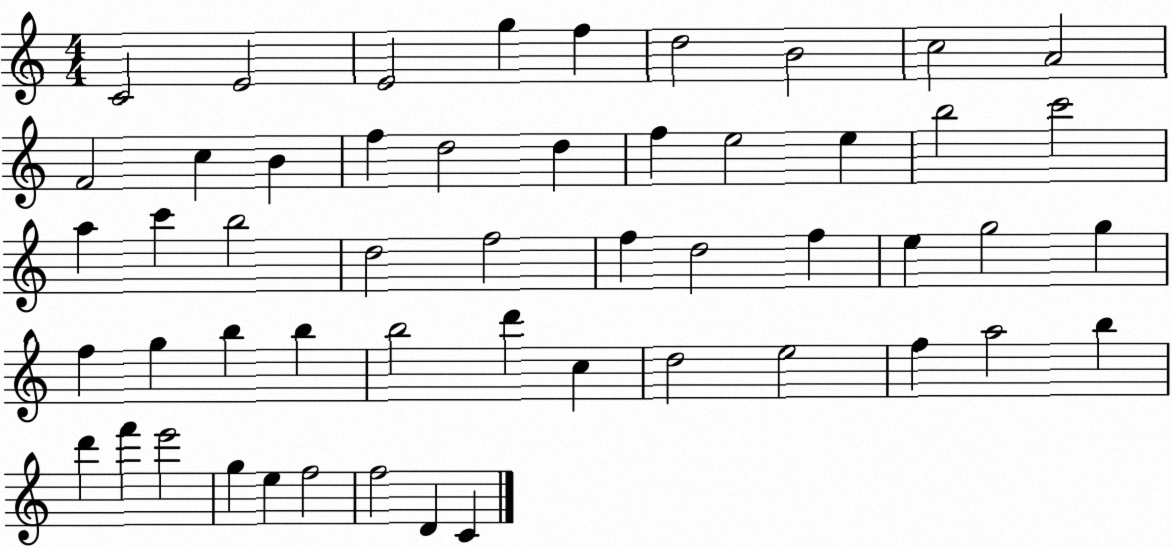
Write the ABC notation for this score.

X:1
T:
M:4/4
L:1/8
K:C
C4 E4 | E4 g2 f2 | d4 B4 | c4 A4 |
F4 c2 B2 | f2 d4 d2 | f2 e4 e2 | b4 c'4 |
a2 c'2 b4 | d4 f4 | f2 d4 f2 | e2 g4 g2 |
f2 g2 b2 b2 | b4 d'2 c2 | d4 e4 | f2 a4 b2 |
d'2 f'2 e'4 | g2 e2 f4 | f4 D2 C2 |]